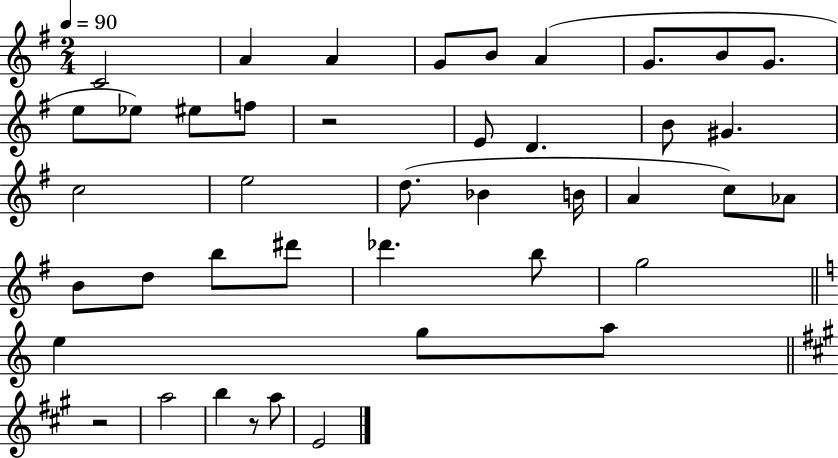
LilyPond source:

{
  \clef treble
  \numericTimeSignature
  \time 2/4
  \key g \major
  \tempo 4 = 90
  c'2 | a'4 a'4 | g'8 b'8 a'4( | g'8. b'8 g'8. | \break e''8 ees''8) eis''8 f''8 | r2 | e'8 d'4. | b'8 gis'4. | \break c''2 | e''2 | d''8.( bes'4 b'16 | a'4 c''8) aes'8 | \break b'8 d''8 b''8 dis'''8 | des'''4. b''8 | g''2 | \bar "||" \break \key a \minor e''4 g''8 a''8 | \bar "||" \break \key a \major r2 | a''2 | b''4 r8 a''8 | e'2 | \break \bar "|."
}